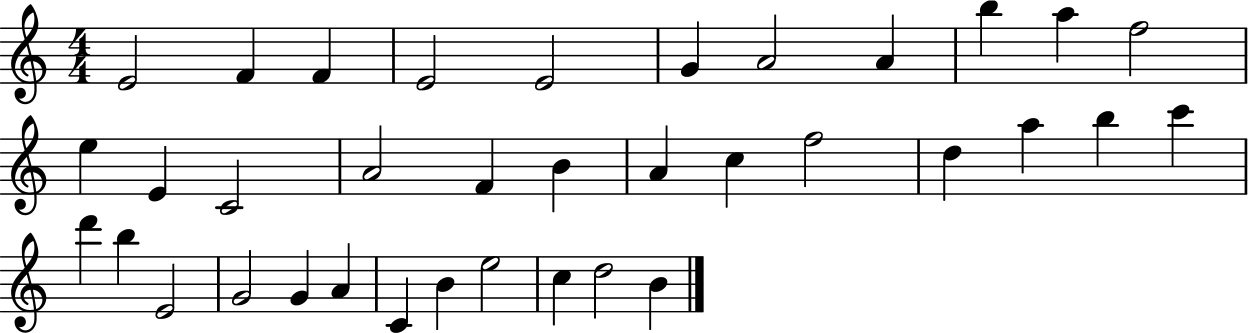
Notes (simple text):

E4/h F4/q F4/q E4/h E4/h G4/q A4/h A4/q B5/q A5/q F5/h E5/q E4/q C4/h A4/h F4/q B4/q A4/q C5/q F5/h D5/q A5/q B5/q C6/q D6/q B5/q E4/h G4/h G4/q A4/q C4/q B4/q E5/h C5/q D5/h B4/q